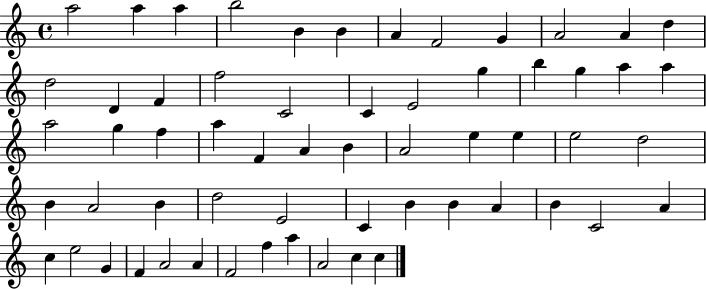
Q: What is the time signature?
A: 4/4